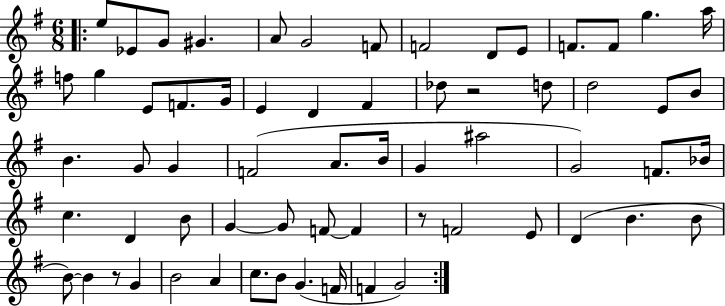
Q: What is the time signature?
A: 6/8